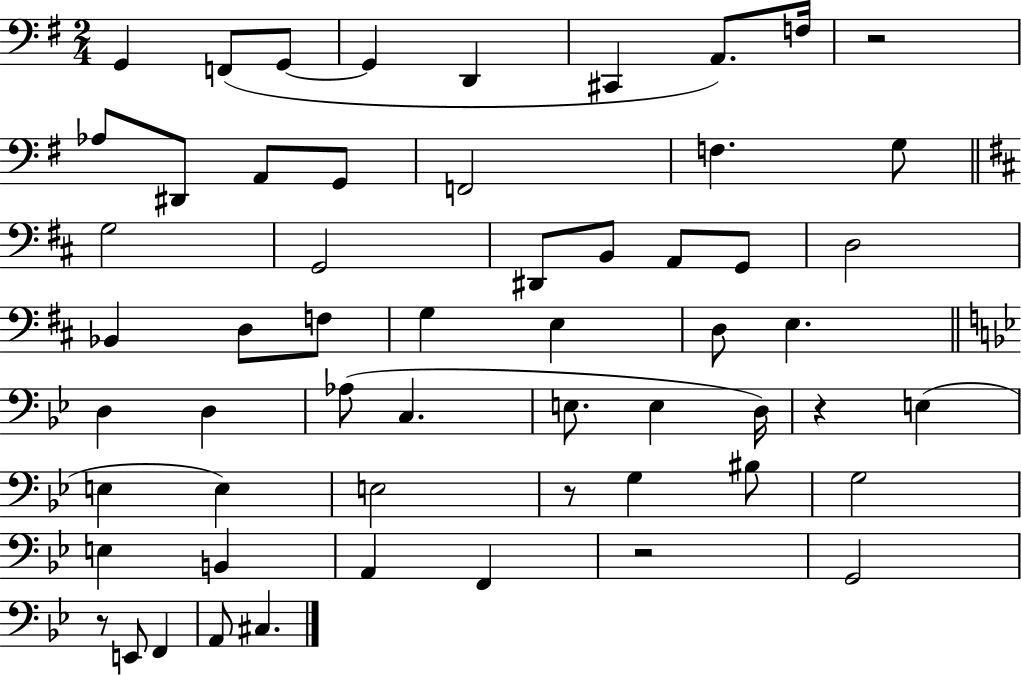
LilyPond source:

{
  \clef bass
  \numericTimeSignature
  \time 2/4
  \key g \major
  g,4 f,8( g,8~ | g,4 d,4 | cis,4 a,8.) f16 | r2 | \break aes8 dis,8 a,8 g,8 | f,2 | f4. g8 | \bar "||" \break \key d \major g2 | g,2 | dis,8 b,8 a,8 g,8 | d2 | \break bes,4 d8 f8 | g4 e4 | d8 e4. | \bar "||" \break \key g \minor d4 d4 | aes8( c4. | e8. e4 d16) | r4 e4( | \break e4 e4) | e2 | r8 g4 bis8 | g2 | \break e4 b,4 | a,4 f,4 | r2 | g,2 | \break r8 e,8 f,4 | a,8 cis4. | \bar "|."
}